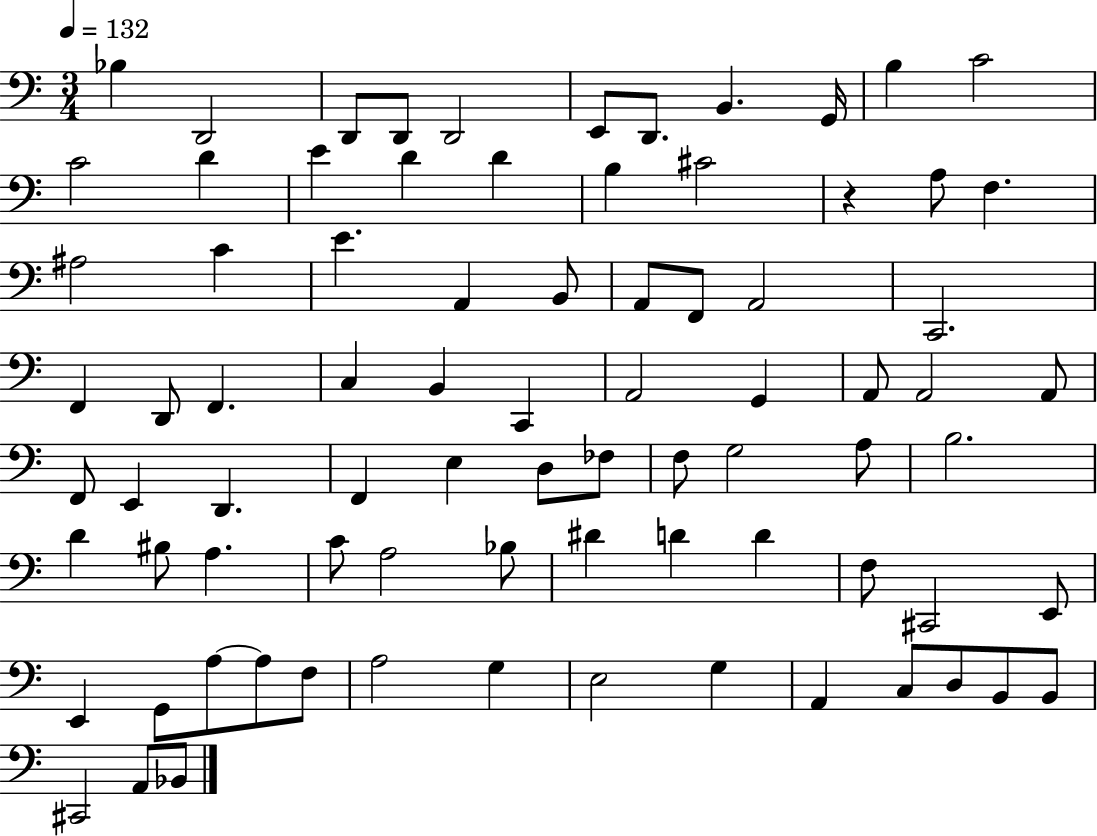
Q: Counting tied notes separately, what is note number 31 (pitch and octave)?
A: D2